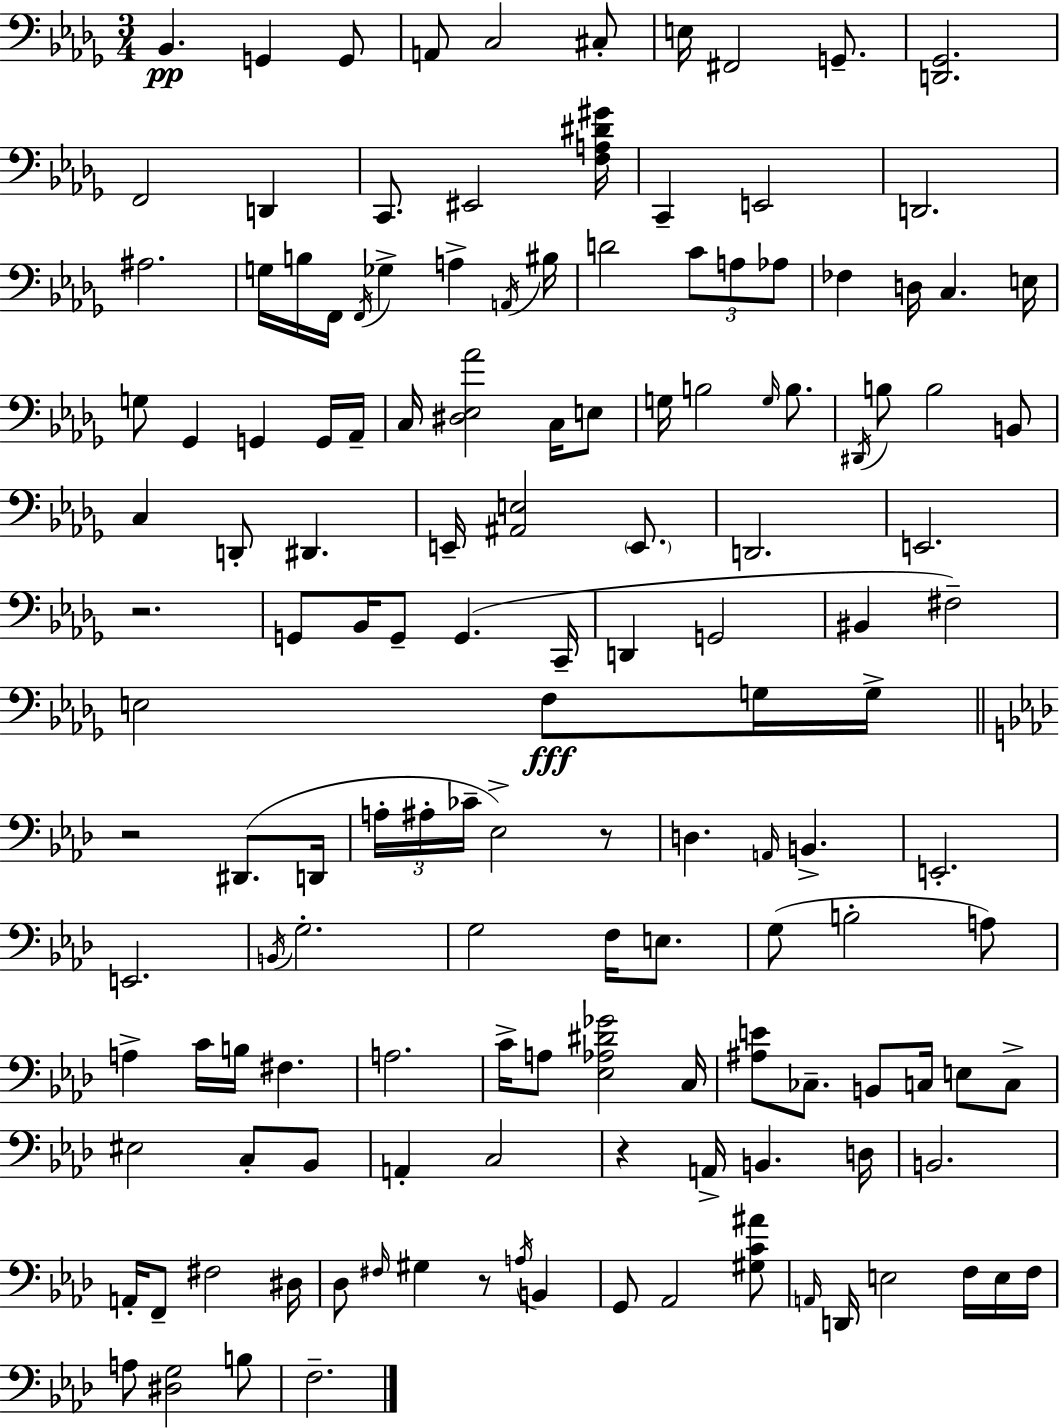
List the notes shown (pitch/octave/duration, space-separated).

Bb2/q. G2/q G2/e A2/e C3/h C#3/e E3/s F#2/h G2/e. [D2,Gb2]/h. F2/h D2/q C2/e. E#2/h [F3,A3,D#4,G#4]/s C2/q E2/h D2/h. A#3/h. G3/s B3/s F2/s {F2/s} Gb3/q A3/q {A2/s} B#3/s D4/h 3(C4/e A3/e Ab3/e) Fb3/q D3/s C3/q. E3/s G3/e Gb2/q G2/q G2/s Ab2/s C3/s [D#3,Eb3,Ab4]/h C3/s E3/e G3/s B3/h {G3/s} B3/e. {D#2/s} B3/e B3/h B2/e C3/q D2/e D#2/q. E2/s [A#2,E3]/h E2/e. D2/h. E2/h. R/h. G2/e Bb2/s G2/e G2/q. C2/s D2/q G2/h B#2/q F#3/h E3/h F3/e G3/s G3/s R/h D#2/e. D2/s 3(A3/s A#3/s Cb4/s) Eb3/h R/e D3/q. {A2/s} B2/q. E2/h. E2/h. {B2/s} G3/h. G3/h F3/s E3/e. G3/e B3/h A3/e A3/q C4/s B3/s F#3/q. A3/h. C4/s A3/e [Eb3,Ab3,D#4,Gb4]/h C3/s [A#3,E4]/e Cb3/e. B2/e C3/s E3/e C3/e E#3/h C3/e Bb2/e A2/q C3/h R/q A2/s B2/q. D3/s B2/h. A2/s F2/e F#3/h D#3/s Db3/e {F#3/s} G#3/q R/e {A3/s} B2/q G2/e Ab2/h [G#3,C4,A#4]/e {A2/s} D2/s E3/h F3/s E3/s F3/s A3/e [D#3,G3]/h B3/e F3/h.